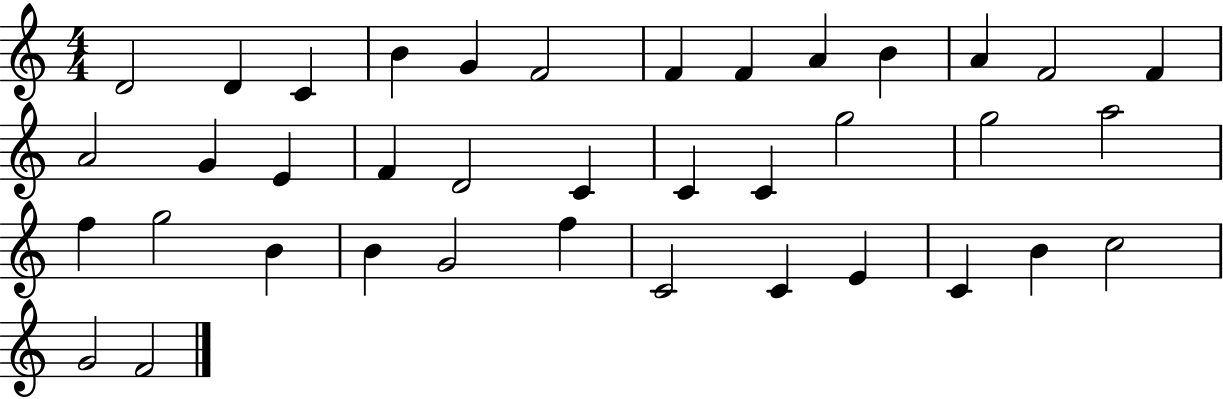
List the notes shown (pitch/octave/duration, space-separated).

D4/h D4/q C4/q B4/q G4/q F4/h F4/q F4/q A4/q B4/q A4/q F4/h F4/q A4/h G4/q E4/q F4/q D4/h C4/q C4/q C4/q G5/h G5/h A5/h F5/q G5/h B4/q B4/q G4/h F5/q C4/h C4/q E4/q C4/q B4/q C5/h G4/h F4/h